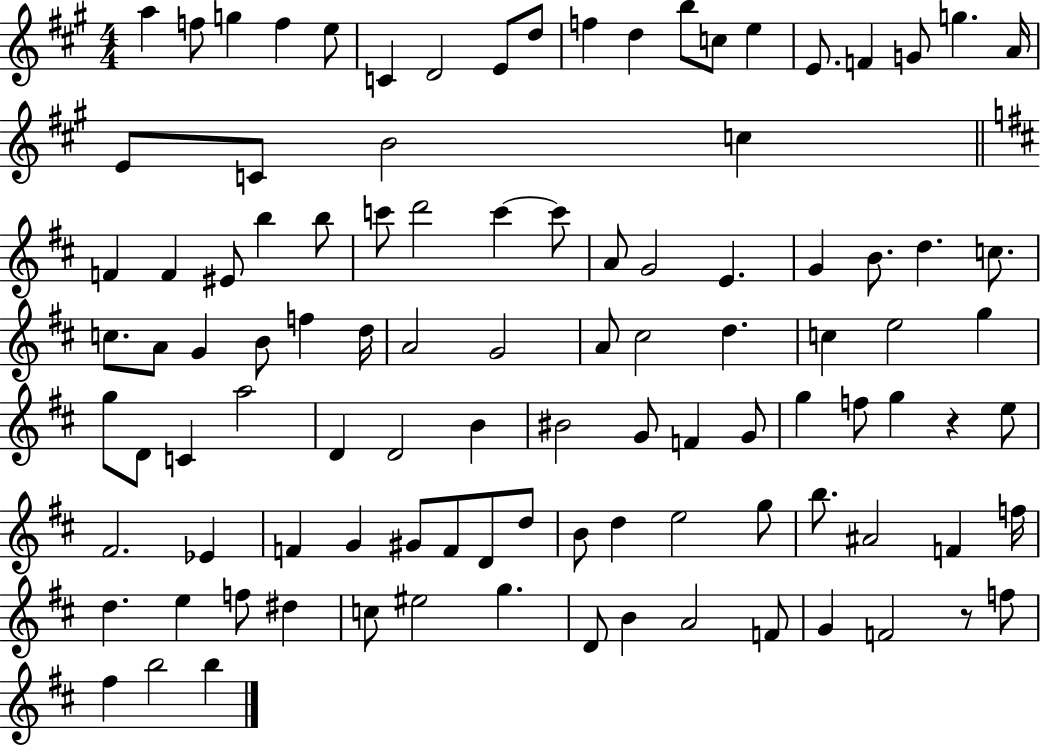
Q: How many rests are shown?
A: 2